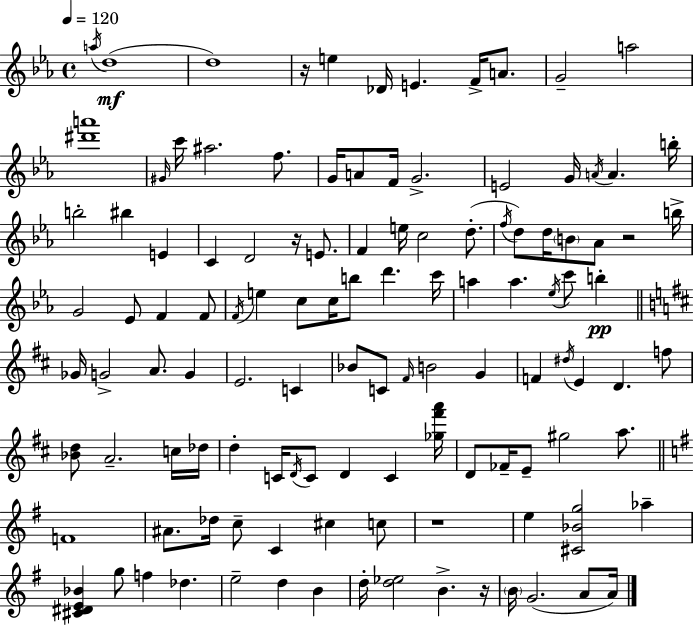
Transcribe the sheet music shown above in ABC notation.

X:1
T:
M:C
L:1/8
Q:1/4=120
K:Cm
{/=a/2} (!mf!d8 | d8) | z/2 =e2 _D/2 =E3 !accent!F/2 =A3/2 | !tenuto!G4 =a4 |
[^d'=a']8 | {^G/2} c'/2 ^a6 f3/2 | G/2 =A F/2 !accent!G6 | =E4 G/2 {/=A/2} =A3 .=b/2 |
.=b4 ^b2 =E2 | C2 D4 z/2 =E3/2 | F2 =e/2 c4 (.d3/2 | {/f/2} d) d/2 =B A z4 !accent!=b/2 |
G4 E F2 F | {/F/2} =e2 c c/2 =b d'3 c'/2 | =a2 =a3 {/e/2} c' !pp!.=b2 ||
K:D
_G/2 !accent!=G4 A3/2 =G2 | E6 =C2 | _B =C {F/2} =B4 G2 | =F2 {/^d/2} E2 =D3 =f |
[_Bd] !tenuto!A6 =c/2 _d/2 | .d2 =C/2 {/D/2} =C D2 =C2 [_gf'a']/2 | D !tenuto!_F/2 !tenuto!E ^g4 a3/2 ||
K:Em
=F8 | ^A3/2 _d/2 !tenuto!c C2 ^c2 =c | z8 | e2 [^C_Bg]4 !tenuto!_a2 |
[^C^DE_B]2 g =f2 _d3 | !tenuto!e4 d2 B2 | .d/2 [d_e]4 !accent!B3 z/2 | B/2 (G6 A A/2) |]